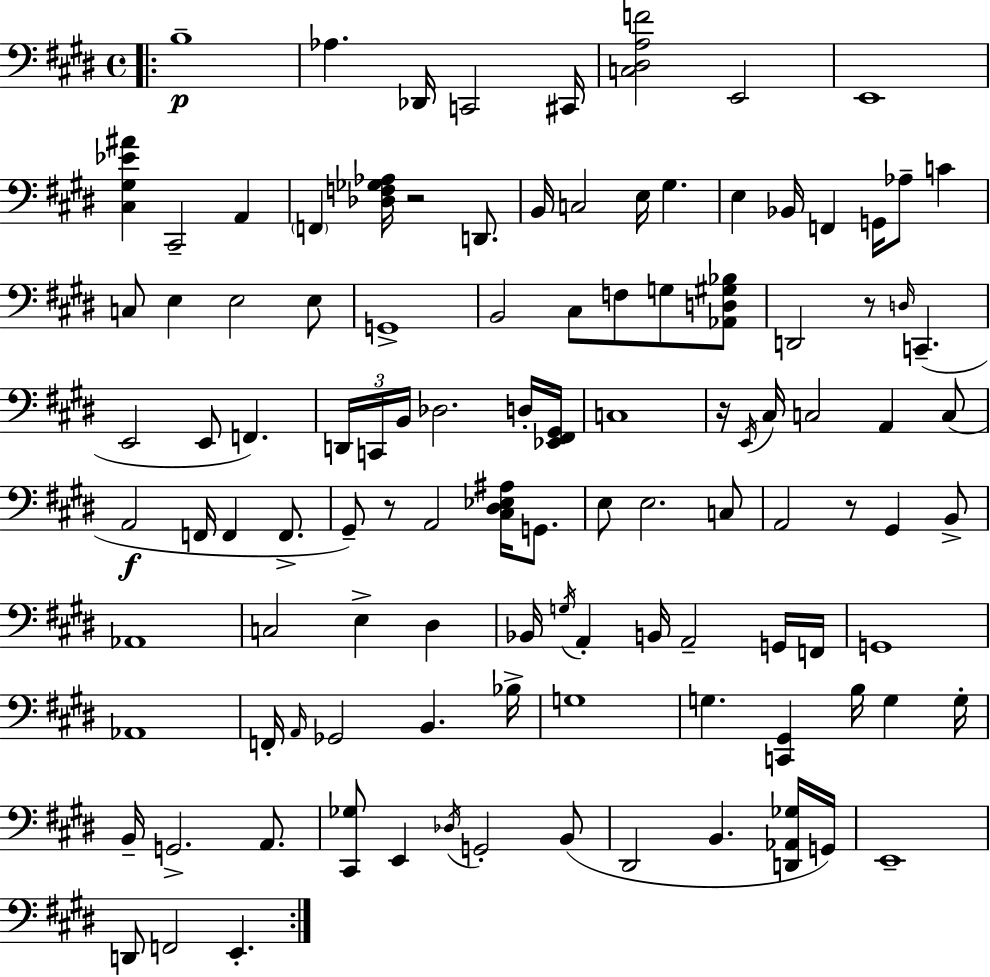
B3/w Ab3/q. Db2/s C2/h C#2/s [C3,D#3,A3,F4]/h E2/h E2/w [C#3,G#3,Eb4,A#4]/q C#2/h A2/q F2/q [Db3,F3,Gb3,Ab3]/s R/h D2/e. B2/s C3/h E3/s G#3/q. E3/q Bb2/s F2/q G2/s Ab3/e C4/q C3/e E3/q E3/h E3/e G2/w B2/h C#3/e F3/e G3/e [Ab2,D3,G#3,Bb3]/e D2/h R/e {D3/s} C2/q. E2/h E2/e F2/q. 3(D2/s C2/s B2/s) Db3/h. D3/s [Eb2,F#2,G#2]/s C3/w R/s {E2/s} C#3/s C3/h A2/q C3/e A2/h F2/s F2/q F2/e. G#2/e R/e A2/h [C#3,D#3,Eb3,A#3]/s G2/e. E3/e E3/h. C3/e A2/h R/e G#2/q B2/e Ab2/w C3/h E3/q D#3/q Bb2/s {G3/s} A2/q B2/s A2/h G2/s F2/s G2/w Ab2/w F2/s {A2/s} Gb2/h B2/q. Bb3/s G3/w G3/q. [C2,G#2]/q B3/s G3/q G3/s B2/s G2/h. A2/e. [C#2,Gb3]/e E2/q {Db3/s} G2/h B2/e D#2/h B2/q. [D2,Ab2,Gb3]/s G2/s E2/w D2/e F2/h E2/q.